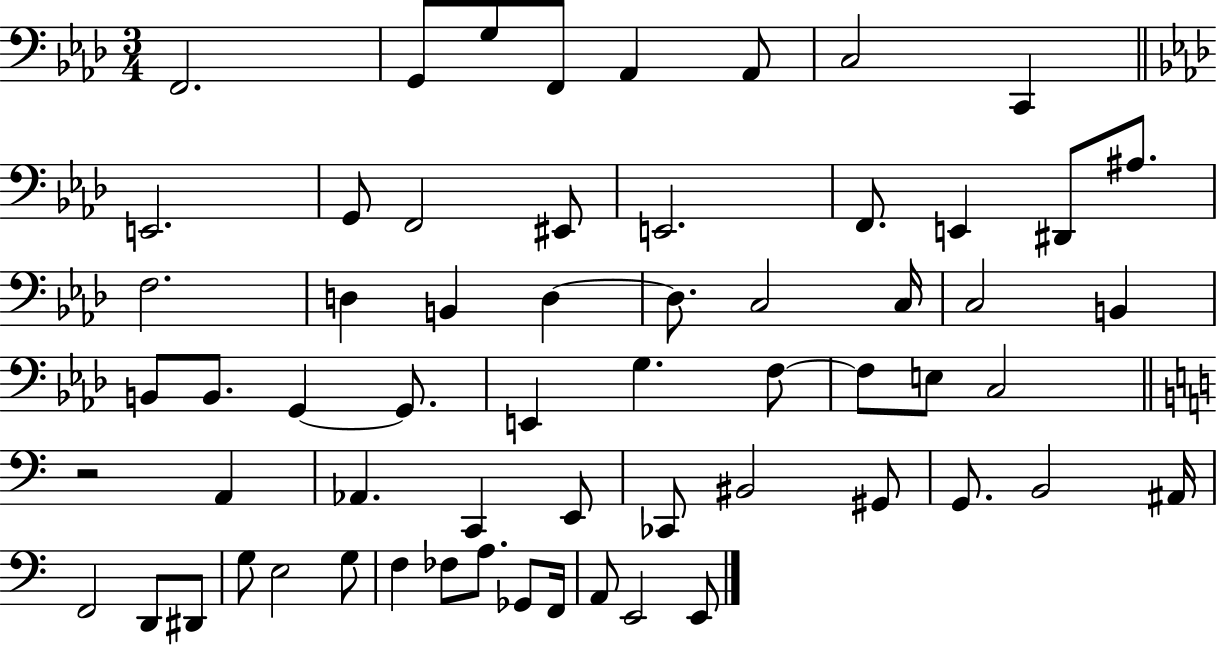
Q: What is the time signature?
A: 3/4